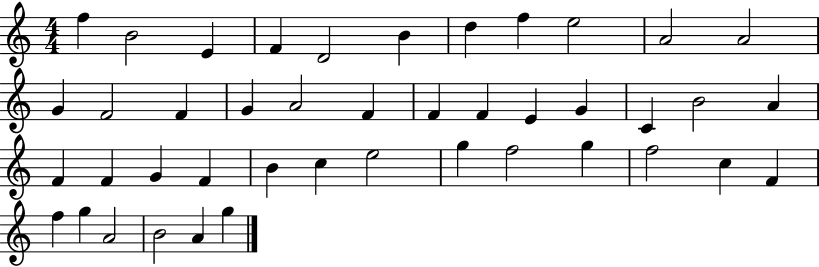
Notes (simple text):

F5/q B4/h E4/q F4/q D4/h B4/q D5/q F5/q E5/h A4/h A4/h G4/q F4/h F4/q G4/q A4/h F4/q F4/q F4/q E4/q G4/q C4/q B4/h A4/q F4/q F4/q G4/q F4/q B4/q C5/q E5/h G5/q F5/h G5/q F5/h C5/q F4/q F5/q G5/q A4/h B4/h A4/q G5/q